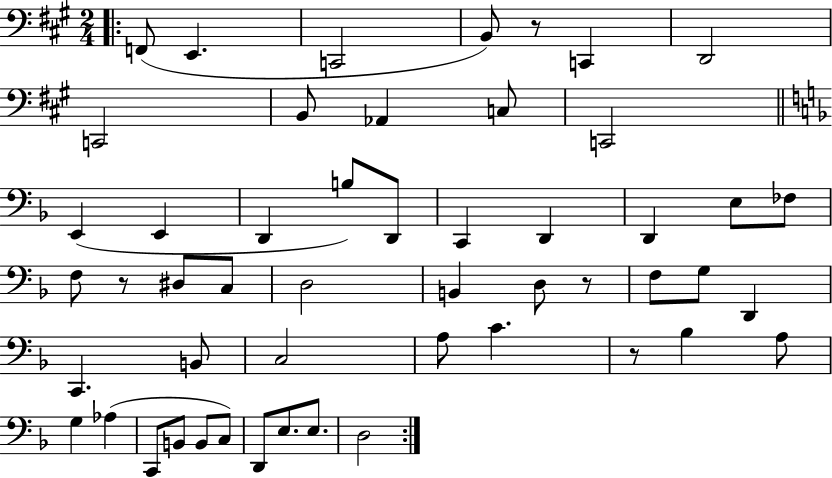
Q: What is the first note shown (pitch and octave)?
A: F2